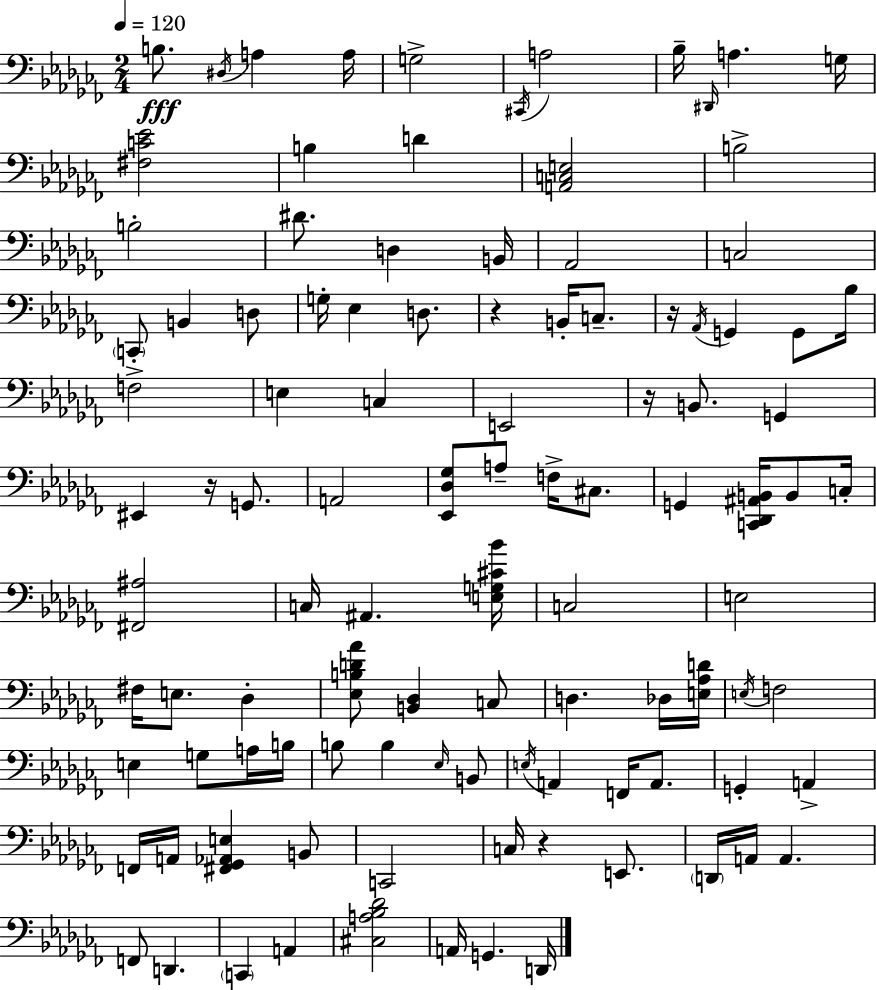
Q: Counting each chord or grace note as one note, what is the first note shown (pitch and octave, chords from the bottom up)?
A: B3